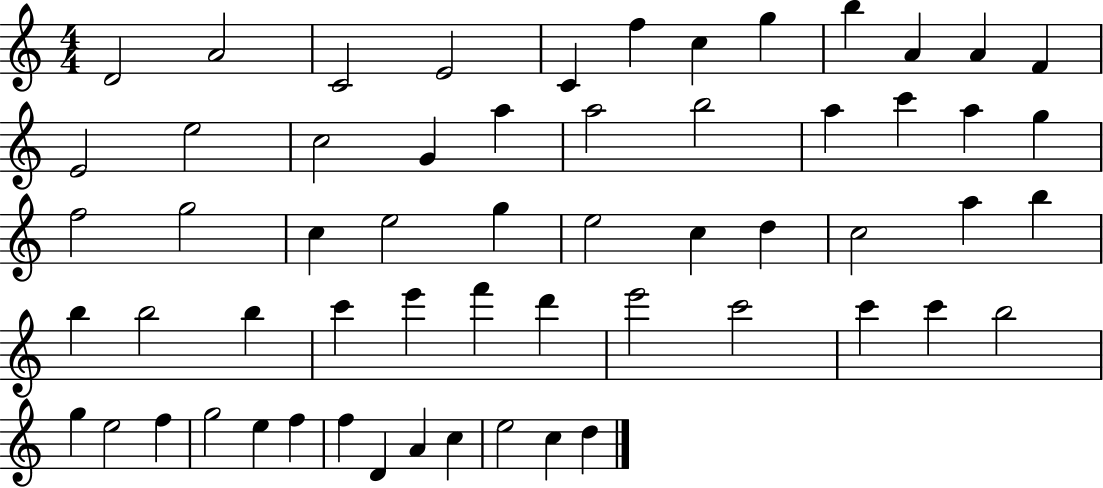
{
  \clef treble
  \numericTimeSignature
  \time 4/4
  \key c \major
  d'2 a'2 | c'2 e'2 | c'4 f''4 c''4 g''4 | b''4 a'4 a'4 f'4 | \break e'2 e''2 | c''2 g'4 a''4 | a''2 b''2 | a''4 c'''4 a''4 g''4 | \break f''2 g''2 | c''4 e''2 g''4 | e''2 c''4 d''4 | c''2 a''4 b''4 | \break b''4 b''2 b''4 | c'''4 e'''4 f'''4 d'''4 | e'''2 c'''2 | c'''4 c'''4 b''2 | \break g''4 e''2 f''4 | g''2 e''4 f''4 | f''4 d'4 a'4 c''4 | e''2 c''4 d''4 | \break \bar "|."
}